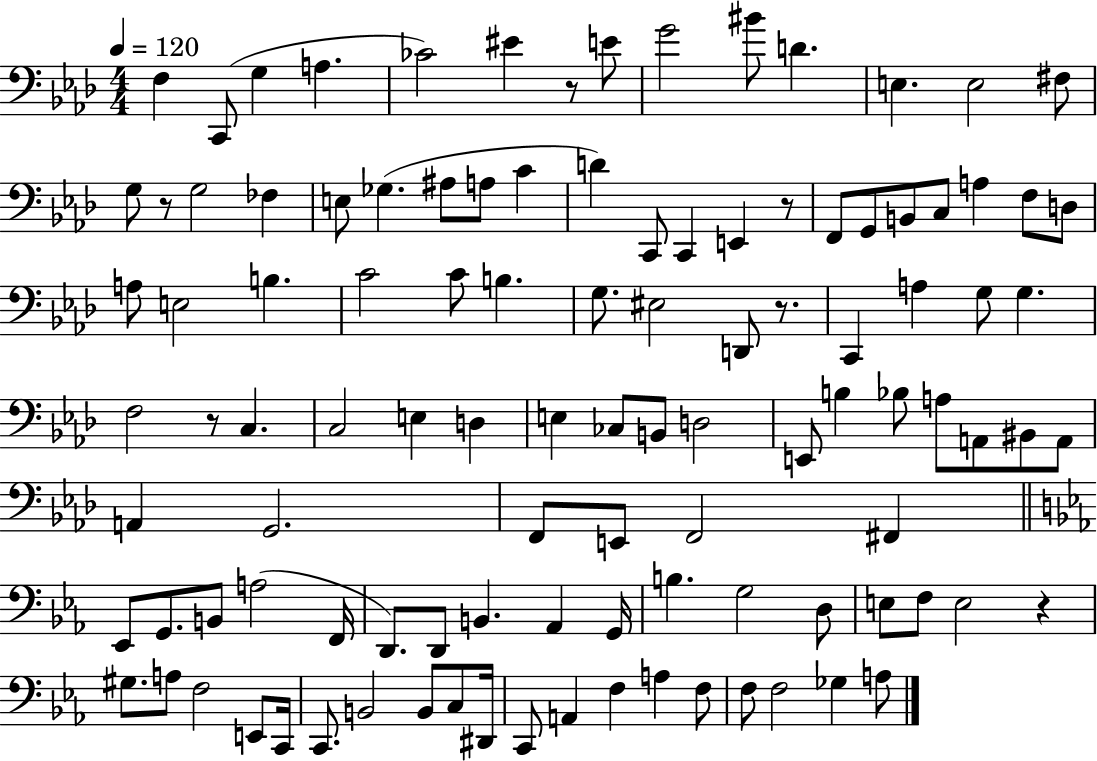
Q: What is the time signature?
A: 4/4